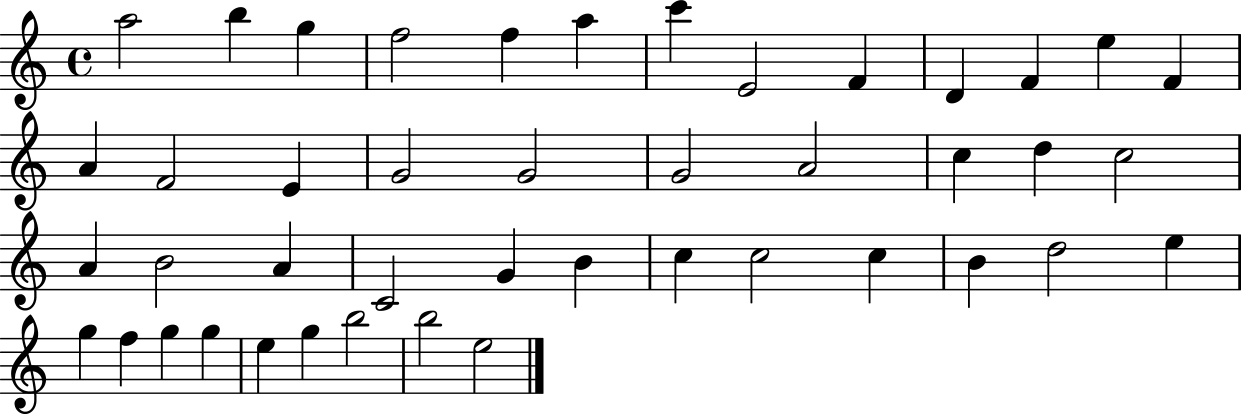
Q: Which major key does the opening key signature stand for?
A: C major